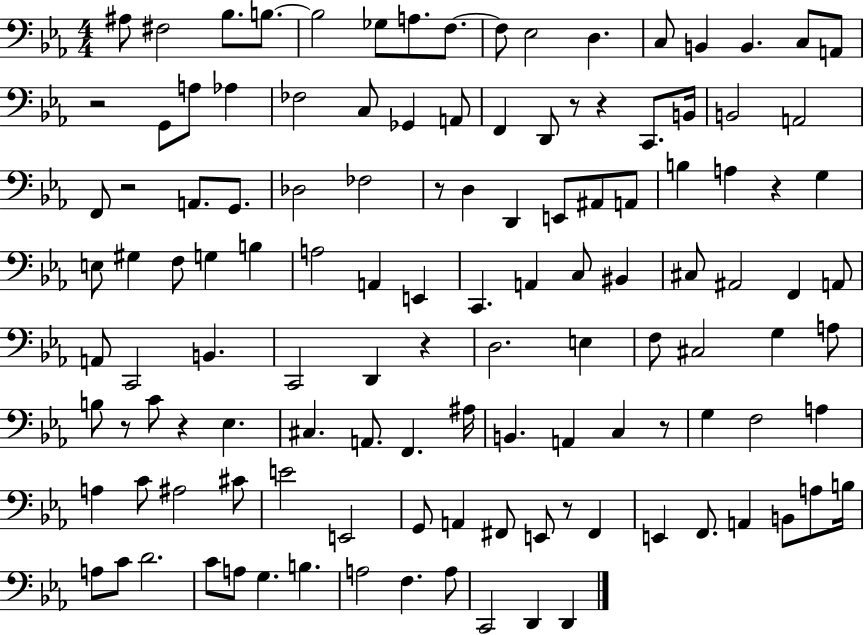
A#3/e F#3/h Bb3/e. B3/e. B3/h Gb3/e A3/e. F3/e. F3/e Eb3/h D3/q. C3/e B2/q B2/q. C3/e A2/e R/h G2/e A3/e Ab3/q Fb3/h C3/e Gb2/q A2/e F2/q D2/e R/e R/q C2/e. B2/s B2/h A2/h F2/e R/h A2/e. G2/e. Db3/h Fb3/h R/e D3/q D2/q E2/e A#2/e A2/e B3/q A3/q R/q G3/q E3/e G#3/q F3/e G3/q B3/q A3/h A2/q E2/q C2/q. A2/q C3/e B#2/q C#3/e A#2/h F2/q A2/e A2/e C2/h B2/q. C2/h D2/q R/q D3/h. E3/q F3/e C#3/h G3/q A3/e B3/e R/e C4/e R/q Eb3/q. C#3/q. A2/e. F2/q. A#3/s B2/q. A2/q C3/q R/e G3/q F3/h A3/q A3/q C4/e A#3/h C#4/e E4/h E2/h G2/e A2/q F#2/e E2/e R/e F#2/q E2/q F2/e. A2/q B2/e A3/e B3/s A3/e C4/e D4/h. C4/e A3/e G3/q. B3/q. A3/h F3/q. A3/e C2/h D2/q D2/q